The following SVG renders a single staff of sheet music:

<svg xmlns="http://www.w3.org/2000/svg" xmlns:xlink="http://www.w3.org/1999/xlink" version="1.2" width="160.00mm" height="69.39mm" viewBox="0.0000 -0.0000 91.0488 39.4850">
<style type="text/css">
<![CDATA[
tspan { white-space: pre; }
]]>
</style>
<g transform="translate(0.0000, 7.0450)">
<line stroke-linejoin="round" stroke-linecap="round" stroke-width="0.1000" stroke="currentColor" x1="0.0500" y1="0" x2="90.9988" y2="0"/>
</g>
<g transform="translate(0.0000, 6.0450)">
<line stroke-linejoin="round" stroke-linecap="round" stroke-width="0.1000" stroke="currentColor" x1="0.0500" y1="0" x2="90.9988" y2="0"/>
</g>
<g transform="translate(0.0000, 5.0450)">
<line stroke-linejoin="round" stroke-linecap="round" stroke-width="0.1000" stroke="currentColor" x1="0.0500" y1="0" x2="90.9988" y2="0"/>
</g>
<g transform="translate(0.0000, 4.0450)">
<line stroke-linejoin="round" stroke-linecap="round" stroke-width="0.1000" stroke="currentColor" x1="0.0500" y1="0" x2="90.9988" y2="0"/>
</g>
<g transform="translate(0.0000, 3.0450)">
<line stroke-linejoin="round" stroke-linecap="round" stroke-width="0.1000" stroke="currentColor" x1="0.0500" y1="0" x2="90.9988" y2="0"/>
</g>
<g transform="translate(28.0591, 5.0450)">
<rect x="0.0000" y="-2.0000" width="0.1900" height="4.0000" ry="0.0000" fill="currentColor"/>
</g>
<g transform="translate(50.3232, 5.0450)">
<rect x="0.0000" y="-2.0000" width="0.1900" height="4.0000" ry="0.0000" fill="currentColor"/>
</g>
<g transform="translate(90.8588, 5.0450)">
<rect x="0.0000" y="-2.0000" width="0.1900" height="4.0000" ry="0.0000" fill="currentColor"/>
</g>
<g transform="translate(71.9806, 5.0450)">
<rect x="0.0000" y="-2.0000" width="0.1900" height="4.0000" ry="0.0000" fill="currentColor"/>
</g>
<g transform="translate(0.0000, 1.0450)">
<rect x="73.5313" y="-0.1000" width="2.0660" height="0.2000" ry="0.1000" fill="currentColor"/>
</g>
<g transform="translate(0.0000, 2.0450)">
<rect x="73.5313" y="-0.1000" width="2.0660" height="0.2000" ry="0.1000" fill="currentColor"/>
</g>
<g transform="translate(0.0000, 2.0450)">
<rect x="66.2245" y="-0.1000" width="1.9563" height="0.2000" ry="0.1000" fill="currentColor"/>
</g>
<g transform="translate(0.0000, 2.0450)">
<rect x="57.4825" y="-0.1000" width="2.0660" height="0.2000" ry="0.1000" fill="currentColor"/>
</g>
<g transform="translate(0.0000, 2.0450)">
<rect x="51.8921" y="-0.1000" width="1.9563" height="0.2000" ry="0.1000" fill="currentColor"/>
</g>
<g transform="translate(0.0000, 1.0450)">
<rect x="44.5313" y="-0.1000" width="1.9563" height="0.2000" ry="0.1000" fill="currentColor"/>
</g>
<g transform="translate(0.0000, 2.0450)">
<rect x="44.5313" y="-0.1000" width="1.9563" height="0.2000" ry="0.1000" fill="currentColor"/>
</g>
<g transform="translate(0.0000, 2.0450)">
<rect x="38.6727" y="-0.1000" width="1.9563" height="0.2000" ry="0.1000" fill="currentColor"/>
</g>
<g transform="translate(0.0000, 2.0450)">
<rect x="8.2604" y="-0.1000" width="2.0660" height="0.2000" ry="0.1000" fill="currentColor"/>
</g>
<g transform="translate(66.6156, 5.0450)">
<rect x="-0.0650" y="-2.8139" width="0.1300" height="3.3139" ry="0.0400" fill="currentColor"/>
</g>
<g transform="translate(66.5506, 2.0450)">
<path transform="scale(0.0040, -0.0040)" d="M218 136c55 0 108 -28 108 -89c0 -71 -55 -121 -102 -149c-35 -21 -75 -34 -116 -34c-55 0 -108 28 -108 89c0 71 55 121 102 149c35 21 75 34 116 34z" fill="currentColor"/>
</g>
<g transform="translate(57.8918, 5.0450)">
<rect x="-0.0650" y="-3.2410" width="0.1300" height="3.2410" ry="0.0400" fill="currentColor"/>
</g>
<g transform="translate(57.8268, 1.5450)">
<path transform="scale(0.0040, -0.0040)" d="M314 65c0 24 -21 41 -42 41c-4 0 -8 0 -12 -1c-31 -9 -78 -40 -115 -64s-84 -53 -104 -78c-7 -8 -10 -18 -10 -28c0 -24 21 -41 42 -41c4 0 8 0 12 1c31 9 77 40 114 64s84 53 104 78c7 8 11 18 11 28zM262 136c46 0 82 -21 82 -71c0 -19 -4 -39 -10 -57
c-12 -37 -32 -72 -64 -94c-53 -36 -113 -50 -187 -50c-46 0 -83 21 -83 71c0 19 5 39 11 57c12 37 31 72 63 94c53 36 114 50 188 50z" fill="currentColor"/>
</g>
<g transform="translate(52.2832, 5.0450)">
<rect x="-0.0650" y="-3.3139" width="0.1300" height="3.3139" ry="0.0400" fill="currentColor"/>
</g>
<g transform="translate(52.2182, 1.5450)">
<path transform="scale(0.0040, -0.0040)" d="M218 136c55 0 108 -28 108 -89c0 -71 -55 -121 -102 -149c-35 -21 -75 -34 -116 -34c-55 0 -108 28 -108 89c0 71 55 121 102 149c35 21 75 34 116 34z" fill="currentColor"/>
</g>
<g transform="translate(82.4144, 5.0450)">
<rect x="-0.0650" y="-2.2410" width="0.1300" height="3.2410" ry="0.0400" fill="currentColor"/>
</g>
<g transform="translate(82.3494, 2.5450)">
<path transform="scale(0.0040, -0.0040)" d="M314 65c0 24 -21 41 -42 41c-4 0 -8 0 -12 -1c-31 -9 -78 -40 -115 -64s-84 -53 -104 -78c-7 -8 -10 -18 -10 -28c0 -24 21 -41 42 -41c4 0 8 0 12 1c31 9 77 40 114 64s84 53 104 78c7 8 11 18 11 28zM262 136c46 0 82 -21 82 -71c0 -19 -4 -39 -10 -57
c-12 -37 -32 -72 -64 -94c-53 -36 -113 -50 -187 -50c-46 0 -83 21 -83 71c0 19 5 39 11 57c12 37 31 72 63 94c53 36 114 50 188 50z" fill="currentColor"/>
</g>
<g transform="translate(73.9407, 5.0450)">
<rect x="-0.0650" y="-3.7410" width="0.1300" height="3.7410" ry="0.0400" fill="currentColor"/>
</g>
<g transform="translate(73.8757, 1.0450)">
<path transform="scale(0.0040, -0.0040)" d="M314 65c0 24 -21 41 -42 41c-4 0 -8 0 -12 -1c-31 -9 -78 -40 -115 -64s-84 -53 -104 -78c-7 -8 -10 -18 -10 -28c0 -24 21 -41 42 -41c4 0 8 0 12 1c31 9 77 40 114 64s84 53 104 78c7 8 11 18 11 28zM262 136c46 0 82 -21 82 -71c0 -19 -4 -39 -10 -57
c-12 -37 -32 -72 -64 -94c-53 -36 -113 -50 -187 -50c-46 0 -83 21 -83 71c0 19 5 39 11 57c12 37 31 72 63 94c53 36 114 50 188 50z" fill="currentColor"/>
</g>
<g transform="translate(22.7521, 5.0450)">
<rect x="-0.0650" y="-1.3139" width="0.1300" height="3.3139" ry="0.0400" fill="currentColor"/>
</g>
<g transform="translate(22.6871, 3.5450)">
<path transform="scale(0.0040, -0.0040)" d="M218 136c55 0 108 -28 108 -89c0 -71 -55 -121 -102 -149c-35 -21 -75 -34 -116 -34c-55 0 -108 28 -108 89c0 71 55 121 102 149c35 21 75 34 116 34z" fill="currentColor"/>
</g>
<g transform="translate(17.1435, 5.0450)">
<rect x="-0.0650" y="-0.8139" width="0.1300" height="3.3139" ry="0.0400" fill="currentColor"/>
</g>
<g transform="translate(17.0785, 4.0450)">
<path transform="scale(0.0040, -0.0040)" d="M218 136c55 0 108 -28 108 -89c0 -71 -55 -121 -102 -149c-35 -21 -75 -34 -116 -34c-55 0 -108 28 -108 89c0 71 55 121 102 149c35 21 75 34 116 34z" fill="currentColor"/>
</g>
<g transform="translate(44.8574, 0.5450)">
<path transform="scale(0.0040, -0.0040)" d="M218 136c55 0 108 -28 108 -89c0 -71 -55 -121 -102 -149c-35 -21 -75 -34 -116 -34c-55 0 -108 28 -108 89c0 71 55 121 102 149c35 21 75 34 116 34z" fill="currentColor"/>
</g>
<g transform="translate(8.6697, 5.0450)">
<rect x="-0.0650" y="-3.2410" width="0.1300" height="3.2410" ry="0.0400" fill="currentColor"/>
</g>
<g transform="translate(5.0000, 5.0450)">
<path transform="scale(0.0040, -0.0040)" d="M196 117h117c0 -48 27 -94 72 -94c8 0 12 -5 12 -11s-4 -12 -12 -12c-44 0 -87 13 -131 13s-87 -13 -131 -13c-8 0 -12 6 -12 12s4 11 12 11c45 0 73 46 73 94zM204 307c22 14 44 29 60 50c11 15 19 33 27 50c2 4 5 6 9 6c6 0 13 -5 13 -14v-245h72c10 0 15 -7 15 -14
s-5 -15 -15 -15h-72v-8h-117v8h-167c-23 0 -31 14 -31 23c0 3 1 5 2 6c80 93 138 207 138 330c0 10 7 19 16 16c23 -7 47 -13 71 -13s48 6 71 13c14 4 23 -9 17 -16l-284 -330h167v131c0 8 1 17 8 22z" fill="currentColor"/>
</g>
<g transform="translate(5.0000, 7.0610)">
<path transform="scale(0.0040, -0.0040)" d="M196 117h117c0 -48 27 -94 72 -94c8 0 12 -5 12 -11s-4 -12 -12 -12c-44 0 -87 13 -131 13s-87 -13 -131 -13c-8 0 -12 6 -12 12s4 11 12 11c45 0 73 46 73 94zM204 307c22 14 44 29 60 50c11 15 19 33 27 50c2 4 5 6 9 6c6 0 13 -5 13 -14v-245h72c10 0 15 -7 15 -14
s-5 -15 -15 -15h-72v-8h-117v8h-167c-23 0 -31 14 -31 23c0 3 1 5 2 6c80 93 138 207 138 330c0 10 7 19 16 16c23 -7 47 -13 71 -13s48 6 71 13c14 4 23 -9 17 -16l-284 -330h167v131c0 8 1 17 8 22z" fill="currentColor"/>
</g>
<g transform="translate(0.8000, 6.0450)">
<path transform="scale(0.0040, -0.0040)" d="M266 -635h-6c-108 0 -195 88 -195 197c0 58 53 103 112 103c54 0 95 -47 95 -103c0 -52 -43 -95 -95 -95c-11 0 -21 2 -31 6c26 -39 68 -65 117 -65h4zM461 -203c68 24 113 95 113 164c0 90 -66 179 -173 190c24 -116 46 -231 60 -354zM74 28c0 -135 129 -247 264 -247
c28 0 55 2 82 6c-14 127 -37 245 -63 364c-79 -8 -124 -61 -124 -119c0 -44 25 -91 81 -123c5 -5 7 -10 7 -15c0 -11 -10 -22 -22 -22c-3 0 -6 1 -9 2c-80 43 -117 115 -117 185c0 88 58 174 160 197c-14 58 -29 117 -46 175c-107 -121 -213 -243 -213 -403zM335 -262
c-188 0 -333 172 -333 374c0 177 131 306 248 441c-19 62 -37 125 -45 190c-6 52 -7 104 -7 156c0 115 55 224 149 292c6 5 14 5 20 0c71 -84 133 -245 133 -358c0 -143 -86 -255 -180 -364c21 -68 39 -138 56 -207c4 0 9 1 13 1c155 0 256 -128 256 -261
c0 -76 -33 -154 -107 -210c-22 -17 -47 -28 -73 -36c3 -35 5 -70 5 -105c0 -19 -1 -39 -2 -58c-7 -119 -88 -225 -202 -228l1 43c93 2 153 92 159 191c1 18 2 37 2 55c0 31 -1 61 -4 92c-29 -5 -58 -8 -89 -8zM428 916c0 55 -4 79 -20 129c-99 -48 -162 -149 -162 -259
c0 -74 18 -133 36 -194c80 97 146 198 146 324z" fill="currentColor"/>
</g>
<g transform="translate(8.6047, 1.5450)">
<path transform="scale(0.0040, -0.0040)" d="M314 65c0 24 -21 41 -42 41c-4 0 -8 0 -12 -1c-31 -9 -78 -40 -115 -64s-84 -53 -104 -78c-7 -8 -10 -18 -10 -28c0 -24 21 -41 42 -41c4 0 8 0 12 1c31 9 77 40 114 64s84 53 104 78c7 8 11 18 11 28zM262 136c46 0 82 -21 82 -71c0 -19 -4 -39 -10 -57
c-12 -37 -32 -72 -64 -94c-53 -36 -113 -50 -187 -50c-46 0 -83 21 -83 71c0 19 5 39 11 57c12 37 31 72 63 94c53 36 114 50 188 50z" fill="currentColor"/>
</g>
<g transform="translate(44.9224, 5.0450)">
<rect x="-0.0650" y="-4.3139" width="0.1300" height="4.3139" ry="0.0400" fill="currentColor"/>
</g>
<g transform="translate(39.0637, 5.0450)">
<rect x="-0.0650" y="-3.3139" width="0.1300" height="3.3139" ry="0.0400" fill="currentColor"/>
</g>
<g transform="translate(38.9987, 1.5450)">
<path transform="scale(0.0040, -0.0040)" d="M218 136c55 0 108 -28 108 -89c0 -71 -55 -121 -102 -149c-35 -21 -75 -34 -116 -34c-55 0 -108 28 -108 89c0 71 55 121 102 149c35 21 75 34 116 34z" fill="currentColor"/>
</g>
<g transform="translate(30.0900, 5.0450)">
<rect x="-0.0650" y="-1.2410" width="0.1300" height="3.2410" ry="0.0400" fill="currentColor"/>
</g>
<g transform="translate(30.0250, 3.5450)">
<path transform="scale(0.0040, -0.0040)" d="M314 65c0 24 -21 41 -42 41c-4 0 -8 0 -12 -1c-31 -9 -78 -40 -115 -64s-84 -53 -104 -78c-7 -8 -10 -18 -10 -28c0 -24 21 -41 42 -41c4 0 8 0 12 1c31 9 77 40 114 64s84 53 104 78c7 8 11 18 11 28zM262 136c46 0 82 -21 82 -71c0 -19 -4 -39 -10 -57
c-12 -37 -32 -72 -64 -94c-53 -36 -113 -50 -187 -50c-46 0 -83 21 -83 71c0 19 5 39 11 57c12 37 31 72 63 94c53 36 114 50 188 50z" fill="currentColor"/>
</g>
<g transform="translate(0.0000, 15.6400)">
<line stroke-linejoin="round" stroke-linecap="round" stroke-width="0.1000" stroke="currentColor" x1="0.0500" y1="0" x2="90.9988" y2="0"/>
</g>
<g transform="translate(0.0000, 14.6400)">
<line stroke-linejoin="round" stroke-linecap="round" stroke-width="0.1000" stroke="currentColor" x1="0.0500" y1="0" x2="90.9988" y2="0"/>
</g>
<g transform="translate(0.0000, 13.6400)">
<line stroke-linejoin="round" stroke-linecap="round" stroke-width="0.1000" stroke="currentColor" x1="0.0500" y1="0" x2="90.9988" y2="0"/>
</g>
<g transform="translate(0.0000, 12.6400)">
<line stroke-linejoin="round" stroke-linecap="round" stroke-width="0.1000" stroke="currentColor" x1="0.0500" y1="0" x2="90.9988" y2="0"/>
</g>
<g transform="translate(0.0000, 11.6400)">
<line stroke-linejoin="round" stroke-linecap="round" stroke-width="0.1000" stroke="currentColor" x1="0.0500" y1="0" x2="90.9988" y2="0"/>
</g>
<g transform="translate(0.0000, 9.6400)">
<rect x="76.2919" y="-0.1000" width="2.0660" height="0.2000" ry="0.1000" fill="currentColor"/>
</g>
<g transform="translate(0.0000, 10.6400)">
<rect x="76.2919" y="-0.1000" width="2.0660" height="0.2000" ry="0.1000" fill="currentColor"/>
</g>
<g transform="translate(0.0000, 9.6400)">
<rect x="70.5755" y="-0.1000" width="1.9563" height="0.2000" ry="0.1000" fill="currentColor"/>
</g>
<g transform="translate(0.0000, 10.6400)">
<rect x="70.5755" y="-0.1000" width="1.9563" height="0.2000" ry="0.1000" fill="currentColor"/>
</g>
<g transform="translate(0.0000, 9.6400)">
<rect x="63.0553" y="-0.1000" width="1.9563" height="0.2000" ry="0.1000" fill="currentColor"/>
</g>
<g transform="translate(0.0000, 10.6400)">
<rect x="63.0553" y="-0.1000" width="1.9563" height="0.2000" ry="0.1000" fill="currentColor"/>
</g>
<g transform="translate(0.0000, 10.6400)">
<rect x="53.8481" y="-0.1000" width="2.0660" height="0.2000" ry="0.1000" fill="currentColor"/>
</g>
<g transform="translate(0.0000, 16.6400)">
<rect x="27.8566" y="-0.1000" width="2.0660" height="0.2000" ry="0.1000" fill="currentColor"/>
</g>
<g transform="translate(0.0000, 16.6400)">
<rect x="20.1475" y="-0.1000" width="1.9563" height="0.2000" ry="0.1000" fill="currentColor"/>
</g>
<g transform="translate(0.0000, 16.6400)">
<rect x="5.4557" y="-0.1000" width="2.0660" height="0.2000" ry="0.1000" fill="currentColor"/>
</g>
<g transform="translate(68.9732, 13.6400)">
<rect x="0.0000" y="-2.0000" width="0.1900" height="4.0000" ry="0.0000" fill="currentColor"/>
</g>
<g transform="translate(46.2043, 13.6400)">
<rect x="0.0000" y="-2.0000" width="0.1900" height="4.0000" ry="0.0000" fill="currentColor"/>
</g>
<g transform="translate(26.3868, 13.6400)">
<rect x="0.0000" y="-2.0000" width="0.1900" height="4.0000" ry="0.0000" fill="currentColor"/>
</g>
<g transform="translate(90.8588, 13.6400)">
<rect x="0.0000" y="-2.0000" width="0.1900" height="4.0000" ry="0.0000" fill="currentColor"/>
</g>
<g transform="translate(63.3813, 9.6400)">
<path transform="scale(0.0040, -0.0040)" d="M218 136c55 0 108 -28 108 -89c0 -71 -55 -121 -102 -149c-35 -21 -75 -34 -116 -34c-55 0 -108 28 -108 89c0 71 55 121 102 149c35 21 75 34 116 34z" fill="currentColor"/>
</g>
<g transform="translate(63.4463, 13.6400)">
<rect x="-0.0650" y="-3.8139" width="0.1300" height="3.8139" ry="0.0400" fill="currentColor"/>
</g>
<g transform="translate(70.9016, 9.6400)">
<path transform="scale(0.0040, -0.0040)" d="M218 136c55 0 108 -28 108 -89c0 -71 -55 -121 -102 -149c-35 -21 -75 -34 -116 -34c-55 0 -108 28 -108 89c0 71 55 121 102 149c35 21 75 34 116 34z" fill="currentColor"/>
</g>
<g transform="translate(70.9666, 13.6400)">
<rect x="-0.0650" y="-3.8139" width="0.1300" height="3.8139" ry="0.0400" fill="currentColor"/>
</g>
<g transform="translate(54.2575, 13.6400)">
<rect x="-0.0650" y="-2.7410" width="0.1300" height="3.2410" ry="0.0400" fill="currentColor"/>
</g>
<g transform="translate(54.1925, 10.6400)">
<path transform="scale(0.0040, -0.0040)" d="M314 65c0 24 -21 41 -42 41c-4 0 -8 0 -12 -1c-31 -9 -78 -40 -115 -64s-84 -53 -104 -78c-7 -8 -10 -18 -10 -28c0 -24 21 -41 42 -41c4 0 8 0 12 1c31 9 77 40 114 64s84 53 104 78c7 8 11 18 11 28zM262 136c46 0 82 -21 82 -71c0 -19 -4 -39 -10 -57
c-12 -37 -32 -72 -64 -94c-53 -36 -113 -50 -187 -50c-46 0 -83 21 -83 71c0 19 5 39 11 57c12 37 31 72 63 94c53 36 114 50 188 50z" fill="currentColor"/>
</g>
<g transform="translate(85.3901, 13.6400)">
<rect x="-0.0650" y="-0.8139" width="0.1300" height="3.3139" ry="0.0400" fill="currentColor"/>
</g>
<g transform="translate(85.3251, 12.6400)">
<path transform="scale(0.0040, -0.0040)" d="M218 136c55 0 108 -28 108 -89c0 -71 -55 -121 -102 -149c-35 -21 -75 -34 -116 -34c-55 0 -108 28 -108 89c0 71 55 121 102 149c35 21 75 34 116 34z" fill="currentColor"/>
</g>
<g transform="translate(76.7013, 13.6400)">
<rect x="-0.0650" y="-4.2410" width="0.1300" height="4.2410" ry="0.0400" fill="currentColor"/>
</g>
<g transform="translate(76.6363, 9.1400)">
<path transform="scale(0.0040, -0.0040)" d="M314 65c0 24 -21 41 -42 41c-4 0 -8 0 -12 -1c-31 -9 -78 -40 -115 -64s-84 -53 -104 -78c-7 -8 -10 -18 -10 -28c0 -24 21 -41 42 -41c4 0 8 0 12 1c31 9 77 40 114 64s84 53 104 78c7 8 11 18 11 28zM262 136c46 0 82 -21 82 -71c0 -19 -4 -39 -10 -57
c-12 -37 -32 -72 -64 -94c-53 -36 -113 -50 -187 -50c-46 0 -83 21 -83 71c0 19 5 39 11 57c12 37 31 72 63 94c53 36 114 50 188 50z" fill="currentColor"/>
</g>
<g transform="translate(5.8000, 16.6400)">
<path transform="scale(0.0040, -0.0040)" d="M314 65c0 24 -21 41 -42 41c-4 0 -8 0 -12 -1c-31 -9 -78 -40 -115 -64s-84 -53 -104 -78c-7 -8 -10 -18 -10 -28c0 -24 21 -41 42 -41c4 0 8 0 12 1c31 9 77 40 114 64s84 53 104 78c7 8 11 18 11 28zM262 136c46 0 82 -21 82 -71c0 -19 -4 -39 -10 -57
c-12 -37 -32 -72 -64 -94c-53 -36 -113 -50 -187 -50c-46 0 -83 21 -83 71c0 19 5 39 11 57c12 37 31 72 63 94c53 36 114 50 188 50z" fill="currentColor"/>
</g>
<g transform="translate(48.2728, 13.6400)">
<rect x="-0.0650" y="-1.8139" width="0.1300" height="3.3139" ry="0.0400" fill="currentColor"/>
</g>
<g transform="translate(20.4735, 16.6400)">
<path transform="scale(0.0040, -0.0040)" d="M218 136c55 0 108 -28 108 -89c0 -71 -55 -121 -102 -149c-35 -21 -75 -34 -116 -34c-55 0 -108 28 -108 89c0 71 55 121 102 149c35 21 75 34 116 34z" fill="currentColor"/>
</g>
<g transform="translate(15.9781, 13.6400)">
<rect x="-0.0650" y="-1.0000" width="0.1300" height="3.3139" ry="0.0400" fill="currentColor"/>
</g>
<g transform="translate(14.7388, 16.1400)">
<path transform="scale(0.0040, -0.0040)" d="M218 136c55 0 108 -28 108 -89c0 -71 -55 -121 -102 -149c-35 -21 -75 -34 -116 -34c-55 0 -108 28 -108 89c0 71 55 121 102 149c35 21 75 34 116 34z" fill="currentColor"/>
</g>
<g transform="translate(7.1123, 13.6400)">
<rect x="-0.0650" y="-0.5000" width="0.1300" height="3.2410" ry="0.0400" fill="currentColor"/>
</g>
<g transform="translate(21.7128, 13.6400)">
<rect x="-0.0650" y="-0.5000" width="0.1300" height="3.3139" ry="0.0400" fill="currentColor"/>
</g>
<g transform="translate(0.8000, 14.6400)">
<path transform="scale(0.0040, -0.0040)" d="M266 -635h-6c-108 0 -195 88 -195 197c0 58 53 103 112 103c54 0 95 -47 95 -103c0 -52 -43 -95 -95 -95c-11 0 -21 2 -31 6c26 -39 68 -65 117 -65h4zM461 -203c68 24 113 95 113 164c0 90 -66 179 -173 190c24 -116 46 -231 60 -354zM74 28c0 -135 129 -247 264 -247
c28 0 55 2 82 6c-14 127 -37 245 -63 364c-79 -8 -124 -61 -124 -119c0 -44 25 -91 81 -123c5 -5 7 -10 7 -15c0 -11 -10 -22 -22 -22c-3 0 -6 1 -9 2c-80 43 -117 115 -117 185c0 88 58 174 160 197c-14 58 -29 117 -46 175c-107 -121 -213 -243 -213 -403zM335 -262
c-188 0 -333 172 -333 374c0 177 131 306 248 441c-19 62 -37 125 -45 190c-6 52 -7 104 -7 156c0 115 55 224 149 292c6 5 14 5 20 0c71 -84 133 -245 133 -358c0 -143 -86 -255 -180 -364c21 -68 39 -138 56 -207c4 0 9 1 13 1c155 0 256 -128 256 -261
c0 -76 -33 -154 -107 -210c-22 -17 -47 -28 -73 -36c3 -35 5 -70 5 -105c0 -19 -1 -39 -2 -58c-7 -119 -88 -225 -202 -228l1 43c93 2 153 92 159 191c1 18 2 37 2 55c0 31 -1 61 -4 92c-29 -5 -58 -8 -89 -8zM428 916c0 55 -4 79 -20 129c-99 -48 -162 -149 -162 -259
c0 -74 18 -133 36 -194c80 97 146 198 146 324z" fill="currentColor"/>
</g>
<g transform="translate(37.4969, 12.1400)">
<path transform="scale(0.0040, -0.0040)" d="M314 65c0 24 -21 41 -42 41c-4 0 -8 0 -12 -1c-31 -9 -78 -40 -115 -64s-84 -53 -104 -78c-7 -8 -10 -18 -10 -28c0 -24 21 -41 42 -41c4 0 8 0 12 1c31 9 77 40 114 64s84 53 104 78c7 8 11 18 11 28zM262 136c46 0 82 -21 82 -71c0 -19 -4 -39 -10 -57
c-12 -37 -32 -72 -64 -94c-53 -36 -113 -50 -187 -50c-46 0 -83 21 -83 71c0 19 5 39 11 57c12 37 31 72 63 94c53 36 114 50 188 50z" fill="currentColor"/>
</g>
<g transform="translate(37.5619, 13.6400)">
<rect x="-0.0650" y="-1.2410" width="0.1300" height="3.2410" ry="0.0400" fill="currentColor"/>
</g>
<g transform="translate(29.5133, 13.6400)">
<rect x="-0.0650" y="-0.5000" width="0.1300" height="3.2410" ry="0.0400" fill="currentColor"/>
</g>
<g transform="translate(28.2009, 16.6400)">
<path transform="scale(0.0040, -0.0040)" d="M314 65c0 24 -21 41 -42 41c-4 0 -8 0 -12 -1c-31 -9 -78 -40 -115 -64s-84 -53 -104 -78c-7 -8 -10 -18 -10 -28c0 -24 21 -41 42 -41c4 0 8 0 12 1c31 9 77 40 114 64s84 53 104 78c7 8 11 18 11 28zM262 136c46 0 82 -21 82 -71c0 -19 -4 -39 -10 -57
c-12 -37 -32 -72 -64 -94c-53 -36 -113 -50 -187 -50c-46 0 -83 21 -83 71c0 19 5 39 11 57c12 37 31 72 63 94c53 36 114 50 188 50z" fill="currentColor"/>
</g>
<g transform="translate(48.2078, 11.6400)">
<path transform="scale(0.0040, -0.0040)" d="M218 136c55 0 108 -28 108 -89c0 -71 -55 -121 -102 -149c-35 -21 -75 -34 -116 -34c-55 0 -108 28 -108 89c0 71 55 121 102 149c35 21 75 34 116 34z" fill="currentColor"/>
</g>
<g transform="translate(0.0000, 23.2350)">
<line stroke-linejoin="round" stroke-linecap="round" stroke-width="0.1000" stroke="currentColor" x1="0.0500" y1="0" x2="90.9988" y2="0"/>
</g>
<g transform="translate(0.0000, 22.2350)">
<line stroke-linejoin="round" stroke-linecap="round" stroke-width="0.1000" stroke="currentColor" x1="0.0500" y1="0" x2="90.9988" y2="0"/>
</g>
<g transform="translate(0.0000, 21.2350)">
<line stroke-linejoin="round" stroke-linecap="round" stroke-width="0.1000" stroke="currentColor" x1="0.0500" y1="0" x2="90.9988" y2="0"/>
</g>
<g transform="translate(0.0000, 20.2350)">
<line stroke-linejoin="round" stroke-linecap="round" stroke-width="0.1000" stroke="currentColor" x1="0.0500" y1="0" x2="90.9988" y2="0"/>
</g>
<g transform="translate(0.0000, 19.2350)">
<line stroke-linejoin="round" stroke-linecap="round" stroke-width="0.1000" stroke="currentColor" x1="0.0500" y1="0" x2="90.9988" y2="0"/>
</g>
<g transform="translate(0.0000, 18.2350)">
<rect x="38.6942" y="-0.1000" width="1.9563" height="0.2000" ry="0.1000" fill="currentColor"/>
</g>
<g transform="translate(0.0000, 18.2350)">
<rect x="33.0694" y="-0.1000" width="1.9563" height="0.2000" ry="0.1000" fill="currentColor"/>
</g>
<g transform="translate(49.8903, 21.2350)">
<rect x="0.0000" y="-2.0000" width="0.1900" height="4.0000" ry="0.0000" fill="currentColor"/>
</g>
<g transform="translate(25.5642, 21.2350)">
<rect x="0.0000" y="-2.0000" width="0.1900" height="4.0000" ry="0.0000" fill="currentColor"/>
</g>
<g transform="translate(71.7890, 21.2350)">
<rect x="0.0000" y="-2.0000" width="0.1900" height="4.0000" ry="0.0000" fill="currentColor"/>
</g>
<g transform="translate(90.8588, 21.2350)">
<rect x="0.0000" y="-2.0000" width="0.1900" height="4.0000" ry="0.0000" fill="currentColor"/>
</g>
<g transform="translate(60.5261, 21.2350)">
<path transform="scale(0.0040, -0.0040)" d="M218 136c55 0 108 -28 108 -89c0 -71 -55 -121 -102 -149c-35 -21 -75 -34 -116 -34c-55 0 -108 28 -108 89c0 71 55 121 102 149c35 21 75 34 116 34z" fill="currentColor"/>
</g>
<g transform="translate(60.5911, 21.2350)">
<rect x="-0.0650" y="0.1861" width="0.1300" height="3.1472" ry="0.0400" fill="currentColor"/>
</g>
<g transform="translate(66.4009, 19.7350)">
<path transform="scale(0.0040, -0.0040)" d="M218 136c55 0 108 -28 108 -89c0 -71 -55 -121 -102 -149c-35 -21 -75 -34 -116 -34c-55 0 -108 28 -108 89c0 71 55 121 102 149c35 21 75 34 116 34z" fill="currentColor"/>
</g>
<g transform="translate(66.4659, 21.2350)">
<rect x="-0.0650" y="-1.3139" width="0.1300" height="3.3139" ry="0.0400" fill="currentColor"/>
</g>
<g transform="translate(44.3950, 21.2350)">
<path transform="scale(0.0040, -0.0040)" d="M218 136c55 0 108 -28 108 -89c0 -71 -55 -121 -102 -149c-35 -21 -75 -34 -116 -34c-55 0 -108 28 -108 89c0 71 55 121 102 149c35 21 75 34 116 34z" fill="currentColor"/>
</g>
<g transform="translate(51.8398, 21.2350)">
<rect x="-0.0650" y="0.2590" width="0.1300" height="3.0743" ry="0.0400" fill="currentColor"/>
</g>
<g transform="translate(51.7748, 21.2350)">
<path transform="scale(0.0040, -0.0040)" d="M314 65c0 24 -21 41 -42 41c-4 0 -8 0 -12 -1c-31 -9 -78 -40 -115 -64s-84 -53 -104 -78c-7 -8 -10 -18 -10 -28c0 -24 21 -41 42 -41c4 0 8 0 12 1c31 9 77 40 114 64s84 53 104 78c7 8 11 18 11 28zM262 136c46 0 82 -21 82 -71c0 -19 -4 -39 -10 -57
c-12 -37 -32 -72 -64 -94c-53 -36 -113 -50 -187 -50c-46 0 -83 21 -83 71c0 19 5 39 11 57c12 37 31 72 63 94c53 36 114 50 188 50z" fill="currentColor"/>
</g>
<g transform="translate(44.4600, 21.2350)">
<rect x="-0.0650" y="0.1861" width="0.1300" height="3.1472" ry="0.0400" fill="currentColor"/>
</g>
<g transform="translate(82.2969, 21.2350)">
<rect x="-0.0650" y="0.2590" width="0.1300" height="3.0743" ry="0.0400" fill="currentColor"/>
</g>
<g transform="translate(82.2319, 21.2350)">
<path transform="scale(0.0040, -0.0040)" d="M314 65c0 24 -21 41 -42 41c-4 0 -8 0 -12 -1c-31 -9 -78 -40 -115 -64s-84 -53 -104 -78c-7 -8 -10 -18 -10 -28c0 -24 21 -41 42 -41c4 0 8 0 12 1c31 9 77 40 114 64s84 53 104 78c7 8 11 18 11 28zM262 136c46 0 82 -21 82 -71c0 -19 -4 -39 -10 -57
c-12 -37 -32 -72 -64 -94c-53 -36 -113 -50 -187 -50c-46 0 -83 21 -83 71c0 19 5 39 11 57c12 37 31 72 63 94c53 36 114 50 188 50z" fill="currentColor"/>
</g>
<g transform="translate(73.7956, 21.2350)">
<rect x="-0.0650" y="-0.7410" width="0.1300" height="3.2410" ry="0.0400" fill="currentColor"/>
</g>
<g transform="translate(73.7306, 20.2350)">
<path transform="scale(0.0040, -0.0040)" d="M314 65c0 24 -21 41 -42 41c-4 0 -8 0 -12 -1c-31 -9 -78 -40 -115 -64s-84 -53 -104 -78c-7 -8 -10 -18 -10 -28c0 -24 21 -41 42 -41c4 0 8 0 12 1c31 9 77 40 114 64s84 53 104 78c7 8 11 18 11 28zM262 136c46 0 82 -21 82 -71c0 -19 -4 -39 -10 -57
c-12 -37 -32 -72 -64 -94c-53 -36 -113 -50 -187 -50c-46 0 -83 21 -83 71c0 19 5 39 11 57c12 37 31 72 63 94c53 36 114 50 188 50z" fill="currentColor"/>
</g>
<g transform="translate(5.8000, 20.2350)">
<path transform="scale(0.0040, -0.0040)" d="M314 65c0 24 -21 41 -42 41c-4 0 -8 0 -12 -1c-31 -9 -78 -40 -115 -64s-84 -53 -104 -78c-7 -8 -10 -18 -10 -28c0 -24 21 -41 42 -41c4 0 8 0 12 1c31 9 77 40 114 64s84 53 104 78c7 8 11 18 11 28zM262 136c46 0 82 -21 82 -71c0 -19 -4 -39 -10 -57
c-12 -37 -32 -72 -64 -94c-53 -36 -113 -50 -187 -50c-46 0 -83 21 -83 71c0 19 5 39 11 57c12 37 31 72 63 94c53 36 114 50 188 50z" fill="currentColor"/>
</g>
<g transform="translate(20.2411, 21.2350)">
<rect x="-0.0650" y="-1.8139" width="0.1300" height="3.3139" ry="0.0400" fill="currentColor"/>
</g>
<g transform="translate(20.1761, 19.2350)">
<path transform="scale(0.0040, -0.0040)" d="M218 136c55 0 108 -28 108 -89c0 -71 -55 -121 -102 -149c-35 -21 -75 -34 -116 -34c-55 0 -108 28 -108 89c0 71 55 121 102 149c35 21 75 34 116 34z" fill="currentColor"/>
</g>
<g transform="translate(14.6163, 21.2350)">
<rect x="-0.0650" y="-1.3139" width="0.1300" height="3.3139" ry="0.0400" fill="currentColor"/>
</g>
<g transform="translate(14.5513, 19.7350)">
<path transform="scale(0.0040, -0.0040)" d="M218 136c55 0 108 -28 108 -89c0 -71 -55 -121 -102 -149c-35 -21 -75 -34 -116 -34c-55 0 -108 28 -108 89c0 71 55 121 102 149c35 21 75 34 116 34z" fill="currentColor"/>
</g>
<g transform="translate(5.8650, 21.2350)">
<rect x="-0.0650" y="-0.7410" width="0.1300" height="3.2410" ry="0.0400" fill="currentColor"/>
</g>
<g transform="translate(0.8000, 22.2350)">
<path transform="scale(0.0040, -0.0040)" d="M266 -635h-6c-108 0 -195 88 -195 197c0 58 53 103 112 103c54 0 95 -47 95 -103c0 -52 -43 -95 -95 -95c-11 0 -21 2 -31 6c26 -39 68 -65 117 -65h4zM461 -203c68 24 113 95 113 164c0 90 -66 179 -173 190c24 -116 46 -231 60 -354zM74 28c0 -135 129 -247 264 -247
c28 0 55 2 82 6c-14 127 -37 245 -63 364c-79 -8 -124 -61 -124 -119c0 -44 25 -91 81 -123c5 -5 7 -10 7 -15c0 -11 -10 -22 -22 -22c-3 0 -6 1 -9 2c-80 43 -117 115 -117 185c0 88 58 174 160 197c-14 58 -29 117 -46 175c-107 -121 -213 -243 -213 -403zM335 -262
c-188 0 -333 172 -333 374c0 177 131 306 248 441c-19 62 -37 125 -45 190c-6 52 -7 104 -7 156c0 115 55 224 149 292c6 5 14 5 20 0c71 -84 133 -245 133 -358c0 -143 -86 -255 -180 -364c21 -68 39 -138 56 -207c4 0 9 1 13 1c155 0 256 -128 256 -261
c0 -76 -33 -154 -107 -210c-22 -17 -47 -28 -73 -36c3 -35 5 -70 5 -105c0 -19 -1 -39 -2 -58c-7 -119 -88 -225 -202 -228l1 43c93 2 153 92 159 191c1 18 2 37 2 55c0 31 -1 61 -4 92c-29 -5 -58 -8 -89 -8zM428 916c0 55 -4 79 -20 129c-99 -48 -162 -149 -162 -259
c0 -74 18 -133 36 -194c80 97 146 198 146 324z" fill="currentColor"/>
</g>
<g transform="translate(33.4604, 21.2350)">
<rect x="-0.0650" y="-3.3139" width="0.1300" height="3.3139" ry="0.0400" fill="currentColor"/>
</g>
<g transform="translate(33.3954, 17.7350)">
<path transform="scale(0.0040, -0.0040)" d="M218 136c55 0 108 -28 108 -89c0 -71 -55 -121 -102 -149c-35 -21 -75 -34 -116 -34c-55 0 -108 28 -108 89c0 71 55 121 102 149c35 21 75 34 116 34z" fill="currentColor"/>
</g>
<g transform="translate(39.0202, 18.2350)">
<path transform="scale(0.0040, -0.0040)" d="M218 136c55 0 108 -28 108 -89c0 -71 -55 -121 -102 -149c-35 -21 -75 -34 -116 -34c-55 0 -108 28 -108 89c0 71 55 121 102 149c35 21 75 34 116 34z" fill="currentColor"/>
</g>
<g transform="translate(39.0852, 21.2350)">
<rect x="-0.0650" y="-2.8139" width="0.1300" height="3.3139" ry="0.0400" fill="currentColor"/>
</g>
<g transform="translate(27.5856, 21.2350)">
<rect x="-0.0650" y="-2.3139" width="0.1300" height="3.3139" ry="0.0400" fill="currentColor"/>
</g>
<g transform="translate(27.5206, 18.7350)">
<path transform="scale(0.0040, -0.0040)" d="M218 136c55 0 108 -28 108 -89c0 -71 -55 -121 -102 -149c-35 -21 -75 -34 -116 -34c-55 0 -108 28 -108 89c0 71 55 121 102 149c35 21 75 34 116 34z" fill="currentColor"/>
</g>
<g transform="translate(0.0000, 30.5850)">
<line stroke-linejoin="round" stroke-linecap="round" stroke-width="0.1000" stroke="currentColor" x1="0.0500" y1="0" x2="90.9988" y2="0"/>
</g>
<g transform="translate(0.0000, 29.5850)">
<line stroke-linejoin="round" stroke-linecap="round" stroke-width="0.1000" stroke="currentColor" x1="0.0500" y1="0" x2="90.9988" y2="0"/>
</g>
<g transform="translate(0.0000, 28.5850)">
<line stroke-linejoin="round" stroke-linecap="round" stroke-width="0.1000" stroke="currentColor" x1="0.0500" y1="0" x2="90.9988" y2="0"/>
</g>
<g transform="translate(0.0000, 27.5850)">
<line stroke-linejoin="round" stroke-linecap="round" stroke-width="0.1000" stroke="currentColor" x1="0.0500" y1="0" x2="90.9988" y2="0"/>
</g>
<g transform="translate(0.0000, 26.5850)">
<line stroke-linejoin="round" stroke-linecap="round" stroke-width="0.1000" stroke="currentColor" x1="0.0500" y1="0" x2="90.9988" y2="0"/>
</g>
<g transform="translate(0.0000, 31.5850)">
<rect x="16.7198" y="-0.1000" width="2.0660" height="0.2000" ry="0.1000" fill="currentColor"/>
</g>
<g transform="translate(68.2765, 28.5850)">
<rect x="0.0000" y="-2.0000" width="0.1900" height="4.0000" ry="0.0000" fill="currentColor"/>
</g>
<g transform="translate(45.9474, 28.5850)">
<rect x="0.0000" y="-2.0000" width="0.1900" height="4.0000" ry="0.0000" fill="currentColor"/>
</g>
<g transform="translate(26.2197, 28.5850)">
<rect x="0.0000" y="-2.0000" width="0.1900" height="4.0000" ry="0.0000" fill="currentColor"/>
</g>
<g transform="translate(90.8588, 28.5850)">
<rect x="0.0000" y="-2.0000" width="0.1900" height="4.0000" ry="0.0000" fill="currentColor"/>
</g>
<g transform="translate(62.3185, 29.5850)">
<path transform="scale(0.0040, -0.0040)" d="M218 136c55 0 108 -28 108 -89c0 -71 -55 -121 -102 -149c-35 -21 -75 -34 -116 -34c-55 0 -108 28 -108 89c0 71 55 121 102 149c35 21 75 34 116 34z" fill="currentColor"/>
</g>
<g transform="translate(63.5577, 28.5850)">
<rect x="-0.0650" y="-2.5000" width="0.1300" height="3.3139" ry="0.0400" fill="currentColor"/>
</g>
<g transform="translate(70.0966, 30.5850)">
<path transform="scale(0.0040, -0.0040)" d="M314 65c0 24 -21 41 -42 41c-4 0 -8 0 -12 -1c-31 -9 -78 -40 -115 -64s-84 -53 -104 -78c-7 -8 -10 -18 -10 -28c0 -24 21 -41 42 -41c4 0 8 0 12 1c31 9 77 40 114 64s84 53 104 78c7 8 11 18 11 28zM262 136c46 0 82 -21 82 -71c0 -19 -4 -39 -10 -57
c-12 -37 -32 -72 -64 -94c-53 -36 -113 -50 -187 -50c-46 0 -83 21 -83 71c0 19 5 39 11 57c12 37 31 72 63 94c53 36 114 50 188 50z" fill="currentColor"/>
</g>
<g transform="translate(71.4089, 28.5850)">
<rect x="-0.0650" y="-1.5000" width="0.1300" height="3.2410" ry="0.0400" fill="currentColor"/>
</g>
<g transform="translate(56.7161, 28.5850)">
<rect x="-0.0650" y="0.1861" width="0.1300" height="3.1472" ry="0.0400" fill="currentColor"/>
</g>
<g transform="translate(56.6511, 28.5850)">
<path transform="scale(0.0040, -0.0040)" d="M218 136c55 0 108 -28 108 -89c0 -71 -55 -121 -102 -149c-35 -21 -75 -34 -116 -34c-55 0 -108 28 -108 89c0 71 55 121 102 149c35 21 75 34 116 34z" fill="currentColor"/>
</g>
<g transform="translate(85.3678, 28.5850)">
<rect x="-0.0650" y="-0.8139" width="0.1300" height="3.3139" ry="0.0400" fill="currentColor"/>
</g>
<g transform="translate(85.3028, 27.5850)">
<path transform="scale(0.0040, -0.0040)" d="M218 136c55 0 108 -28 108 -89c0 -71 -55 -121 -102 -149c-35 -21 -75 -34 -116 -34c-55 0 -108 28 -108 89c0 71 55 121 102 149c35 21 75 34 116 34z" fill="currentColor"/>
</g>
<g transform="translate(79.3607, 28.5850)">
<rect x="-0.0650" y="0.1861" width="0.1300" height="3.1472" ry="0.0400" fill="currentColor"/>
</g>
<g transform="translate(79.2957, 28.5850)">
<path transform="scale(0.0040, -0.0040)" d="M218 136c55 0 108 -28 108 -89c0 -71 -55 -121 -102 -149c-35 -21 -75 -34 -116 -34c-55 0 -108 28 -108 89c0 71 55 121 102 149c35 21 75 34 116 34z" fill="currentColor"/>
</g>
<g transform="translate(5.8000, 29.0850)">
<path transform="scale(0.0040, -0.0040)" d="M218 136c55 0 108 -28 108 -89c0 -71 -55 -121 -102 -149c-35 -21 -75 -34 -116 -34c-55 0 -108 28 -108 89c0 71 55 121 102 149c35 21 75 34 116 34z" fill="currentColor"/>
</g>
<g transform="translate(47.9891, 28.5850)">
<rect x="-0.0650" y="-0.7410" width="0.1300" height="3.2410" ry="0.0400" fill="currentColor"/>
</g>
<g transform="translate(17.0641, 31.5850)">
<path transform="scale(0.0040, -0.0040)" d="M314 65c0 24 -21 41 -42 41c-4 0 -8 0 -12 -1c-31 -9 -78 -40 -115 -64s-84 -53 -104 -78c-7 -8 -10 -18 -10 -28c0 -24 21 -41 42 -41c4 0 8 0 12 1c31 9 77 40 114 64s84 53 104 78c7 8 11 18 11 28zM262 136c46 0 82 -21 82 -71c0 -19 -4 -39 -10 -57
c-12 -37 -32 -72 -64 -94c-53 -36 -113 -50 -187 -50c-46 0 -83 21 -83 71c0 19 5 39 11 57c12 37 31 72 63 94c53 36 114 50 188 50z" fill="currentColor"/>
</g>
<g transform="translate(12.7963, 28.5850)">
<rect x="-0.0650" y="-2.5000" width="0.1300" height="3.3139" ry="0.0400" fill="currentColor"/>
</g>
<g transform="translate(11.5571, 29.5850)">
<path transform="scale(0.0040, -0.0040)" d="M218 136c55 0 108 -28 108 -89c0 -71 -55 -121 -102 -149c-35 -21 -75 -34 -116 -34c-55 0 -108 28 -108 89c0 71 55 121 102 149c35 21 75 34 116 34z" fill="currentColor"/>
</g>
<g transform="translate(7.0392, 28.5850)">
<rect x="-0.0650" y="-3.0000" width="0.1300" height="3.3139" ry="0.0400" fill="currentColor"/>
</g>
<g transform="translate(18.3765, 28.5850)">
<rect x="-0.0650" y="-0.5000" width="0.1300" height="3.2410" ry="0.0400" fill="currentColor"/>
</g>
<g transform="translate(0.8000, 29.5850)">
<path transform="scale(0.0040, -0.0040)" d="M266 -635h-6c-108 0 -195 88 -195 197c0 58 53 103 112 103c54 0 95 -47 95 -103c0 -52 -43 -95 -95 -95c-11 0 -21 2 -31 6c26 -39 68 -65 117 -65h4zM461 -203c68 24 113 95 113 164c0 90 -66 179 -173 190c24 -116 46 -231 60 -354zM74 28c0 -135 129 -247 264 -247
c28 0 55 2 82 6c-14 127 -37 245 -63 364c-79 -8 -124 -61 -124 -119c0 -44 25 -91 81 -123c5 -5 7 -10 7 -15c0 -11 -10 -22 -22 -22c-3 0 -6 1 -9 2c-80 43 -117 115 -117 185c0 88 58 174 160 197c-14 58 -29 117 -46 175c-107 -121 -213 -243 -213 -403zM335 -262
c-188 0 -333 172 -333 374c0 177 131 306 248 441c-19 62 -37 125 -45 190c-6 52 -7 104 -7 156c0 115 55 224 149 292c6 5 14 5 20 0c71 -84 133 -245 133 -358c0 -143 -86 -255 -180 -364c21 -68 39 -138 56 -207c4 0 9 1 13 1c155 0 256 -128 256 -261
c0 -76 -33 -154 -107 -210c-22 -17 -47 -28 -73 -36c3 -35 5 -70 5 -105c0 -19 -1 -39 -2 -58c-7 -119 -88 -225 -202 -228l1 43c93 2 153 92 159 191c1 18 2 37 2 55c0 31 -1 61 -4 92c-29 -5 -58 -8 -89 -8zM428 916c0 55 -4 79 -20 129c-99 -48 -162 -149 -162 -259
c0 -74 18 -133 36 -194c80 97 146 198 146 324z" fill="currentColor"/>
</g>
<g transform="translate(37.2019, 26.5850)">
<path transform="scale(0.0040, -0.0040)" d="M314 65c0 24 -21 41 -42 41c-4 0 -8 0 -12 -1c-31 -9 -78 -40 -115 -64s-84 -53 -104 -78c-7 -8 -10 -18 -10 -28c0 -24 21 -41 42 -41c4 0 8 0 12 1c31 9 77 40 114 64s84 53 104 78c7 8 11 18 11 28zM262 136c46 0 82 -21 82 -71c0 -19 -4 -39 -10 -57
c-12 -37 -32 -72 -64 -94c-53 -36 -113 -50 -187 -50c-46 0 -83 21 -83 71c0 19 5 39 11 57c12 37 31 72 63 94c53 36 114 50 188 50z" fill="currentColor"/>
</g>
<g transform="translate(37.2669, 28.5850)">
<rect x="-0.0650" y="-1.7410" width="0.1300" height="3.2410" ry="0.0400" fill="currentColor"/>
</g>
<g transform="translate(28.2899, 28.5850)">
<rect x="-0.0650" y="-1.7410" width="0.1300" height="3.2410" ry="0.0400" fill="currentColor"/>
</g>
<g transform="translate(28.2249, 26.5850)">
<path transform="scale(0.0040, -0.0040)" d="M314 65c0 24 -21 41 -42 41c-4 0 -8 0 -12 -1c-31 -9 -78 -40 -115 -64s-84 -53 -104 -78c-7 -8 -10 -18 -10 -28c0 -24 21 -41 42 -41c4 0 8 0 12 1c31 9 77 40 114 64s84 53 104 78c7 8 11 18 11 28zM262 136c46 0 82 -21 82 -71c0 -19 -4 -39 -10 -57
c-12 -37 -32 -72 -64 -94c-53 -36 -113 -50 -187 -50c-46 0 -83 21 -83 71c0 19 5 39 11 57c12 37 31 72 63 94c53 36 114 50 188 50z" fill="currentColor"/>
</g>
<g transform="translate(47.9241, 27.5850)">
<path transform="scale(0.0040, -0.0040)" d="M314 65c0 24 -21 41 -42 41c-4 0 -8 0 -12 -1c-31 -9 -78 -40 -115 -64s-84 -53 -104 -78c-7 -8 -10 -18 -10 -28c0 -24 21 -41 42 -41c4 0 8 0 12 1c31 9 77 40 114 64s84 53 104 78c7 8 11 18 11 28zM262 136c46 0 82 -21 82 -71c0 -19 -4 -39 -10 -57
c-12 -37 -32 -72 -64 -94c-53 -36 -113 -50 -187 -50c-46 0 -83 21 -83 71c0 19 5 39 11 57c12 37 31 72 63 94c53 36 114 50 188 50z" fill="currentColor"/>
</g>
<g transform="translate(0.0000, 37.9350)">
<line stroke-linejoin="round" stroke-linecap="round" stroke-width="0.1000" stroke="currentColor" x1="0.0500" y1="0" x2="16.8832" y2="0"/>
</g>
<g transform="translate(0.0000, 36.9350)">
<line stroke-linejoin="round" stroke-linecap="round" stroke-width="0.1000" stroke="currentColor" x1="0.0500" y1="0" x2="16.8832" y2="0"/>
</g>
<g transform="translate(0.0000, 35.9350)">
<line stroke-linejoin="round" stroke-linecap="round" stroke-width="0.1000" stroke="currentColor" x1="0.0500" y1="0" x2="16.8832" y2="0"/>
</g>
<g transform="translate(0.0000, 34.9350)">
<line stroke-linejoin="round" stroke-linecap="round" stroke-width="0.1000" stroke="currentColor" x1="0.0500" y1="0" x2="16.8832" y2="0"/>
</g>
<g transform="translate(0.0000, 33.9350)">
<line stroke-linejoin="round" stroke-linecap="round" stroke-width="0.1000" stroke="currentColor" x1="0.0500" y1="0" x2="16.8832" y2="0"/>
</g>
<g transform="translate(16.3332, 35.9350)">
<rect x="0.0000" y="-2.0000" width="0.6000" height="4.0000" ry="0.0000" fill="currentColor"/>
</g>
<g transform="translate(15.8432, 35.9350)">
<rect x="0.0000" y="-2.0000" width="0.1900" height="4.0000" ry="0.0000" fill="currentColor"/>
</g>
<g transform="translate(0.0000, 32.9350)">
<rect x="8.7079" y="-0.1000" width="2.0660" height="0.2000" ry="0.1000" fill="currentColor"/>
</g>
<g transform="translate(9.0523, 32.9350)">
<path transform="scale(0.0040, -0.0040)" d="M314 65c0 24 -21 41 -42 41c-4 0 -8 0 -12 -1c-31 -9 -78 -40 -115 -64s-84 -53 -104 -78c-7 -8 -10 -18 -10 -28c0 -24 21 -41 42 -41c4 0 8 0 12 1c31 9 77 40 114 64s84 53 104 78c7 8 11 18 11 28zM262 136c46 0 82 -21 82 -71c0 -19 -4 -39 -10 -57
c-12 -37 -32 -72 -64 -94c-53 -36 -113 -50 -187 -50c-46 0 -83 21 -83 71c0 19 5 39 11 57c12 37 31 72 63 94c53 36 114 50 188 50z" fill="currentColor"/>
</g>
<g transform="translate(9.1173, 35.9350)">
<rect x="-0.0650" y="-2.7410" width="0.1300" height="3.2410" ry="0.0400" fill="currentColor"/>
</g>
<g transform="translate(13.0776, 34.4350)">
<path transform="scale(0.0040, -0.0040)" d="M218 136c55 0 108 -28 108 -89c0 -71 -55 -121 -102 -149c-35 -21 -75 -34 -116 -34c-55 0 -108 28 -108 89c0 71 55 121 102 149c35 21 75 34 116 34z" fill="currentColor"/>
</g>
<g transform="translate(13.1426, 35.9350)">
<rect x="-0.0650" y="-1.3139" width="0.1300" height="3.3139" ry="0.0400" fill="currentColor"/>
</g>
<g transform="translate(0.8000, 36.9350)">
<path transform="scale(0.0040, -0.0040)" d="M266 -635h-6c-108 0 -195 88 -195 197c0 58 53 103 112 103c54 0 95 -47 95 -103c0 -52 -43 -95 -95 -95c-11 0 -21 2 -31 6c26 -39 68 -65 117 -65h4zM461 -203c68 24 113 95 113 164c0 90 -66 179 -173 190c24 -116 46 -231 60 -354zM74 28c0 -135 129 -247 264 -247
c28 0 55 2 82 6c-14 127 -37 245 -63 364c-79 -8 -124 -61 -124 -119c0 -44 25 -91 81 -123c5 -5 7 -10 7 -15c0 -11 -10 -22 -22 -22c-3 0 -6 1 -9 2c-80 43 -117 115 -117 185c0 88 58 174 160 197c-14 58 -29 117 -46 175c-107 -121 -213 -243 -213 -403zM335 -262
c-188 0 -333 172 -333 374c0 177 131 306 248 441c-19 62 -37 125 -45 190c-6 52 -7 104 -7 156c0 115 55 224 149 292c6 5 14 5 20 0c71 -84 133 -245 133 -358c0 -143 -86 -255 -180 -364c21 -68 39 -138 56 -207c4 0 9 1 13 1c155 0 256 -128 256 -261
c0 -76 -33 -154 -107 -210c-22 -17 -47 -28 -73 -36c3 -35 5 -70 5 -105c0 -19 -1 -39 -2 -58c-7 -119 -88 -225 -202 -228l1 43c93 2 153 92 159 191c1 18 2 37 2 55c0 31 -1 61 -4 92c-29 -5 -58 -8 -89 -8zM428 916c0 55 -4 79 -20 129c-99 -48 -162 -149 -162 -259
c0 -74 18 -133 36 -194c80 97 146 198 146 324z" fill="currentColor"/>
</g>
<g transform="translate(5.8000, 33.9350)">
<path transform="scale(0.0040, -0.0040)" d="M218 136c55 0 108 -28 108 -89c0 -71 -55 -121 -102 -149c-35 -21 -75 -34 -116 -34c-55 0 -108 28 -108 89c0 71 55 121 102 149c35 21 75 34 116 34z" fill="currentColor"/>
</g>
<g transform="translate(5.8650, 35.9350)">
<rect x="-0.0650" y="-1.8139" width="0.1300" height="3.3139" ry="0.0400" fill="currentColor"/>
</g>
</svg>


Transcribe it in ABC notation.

X:1
T:
M:4/4
L:1/8
K:C
b4 d2 e2 | e4 b2 d'2 | b2 b4 a2 | c'4 g4 |
C4 D2 C2 | C4 e4 | f2 a4 c'2 | c'2 d'4 d2 |
d4 e2 f2 | g2 b2 a2 B2 | B4 B2 e2 | d4 B4 |
A2 G2 C4 | f4 f4 | d4 B2 G2 | E4 B2 d2 |
f2 a4 e2 |]